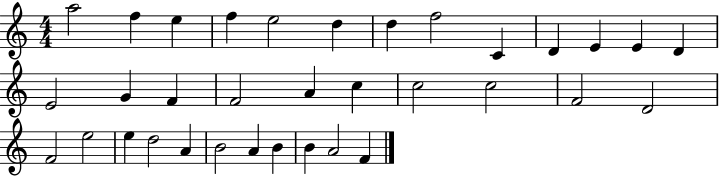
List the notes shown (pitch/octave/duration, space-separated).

A5/h F5/q E5/q F5/q E5/h D5/q D5/q F5/h C4/q D4/q E4/q E4/q D4/q E4/h G4/q F4/q F4/h A4/q C5/q C5/h C5/h F4/h D4/h F4/h E5/h E5/q D5/h A4/q B4/h A4/q B4/q B4/q A4/h F4/q